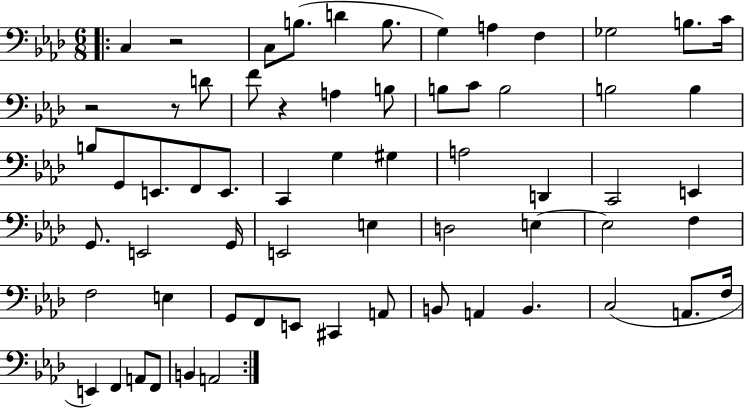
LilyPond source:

{
  \clef bass
  \numericTimeSignature
  \time 6/8
  \key aes \major
  \repeat volta 2 { \bar ".|:" c4 r2 | c8 b8.( d'4 b8. | g4) a4 f4 | ges2 b8. c'16 | \break r2 r8 d'8 | f'8 r4 a4 b8 | b8 c'8 b2 | b2 b4 | \break b8 g,8 e,8. f,8 e,8. | c,4 g4 gis4 | a2 d,4 | c,2 e,4 | \break g,8. e,2 g,16 | e,2 e4 | d2 e4~ | e2 f4 | \break f2 e4 | g,8 f,8 e,8 cis,4 a,8 | b,8 a,4 b,4. | c2( a,8. f16 | \break e,4) f,4 a,8 f,8 | b,4 a,2 | }
}